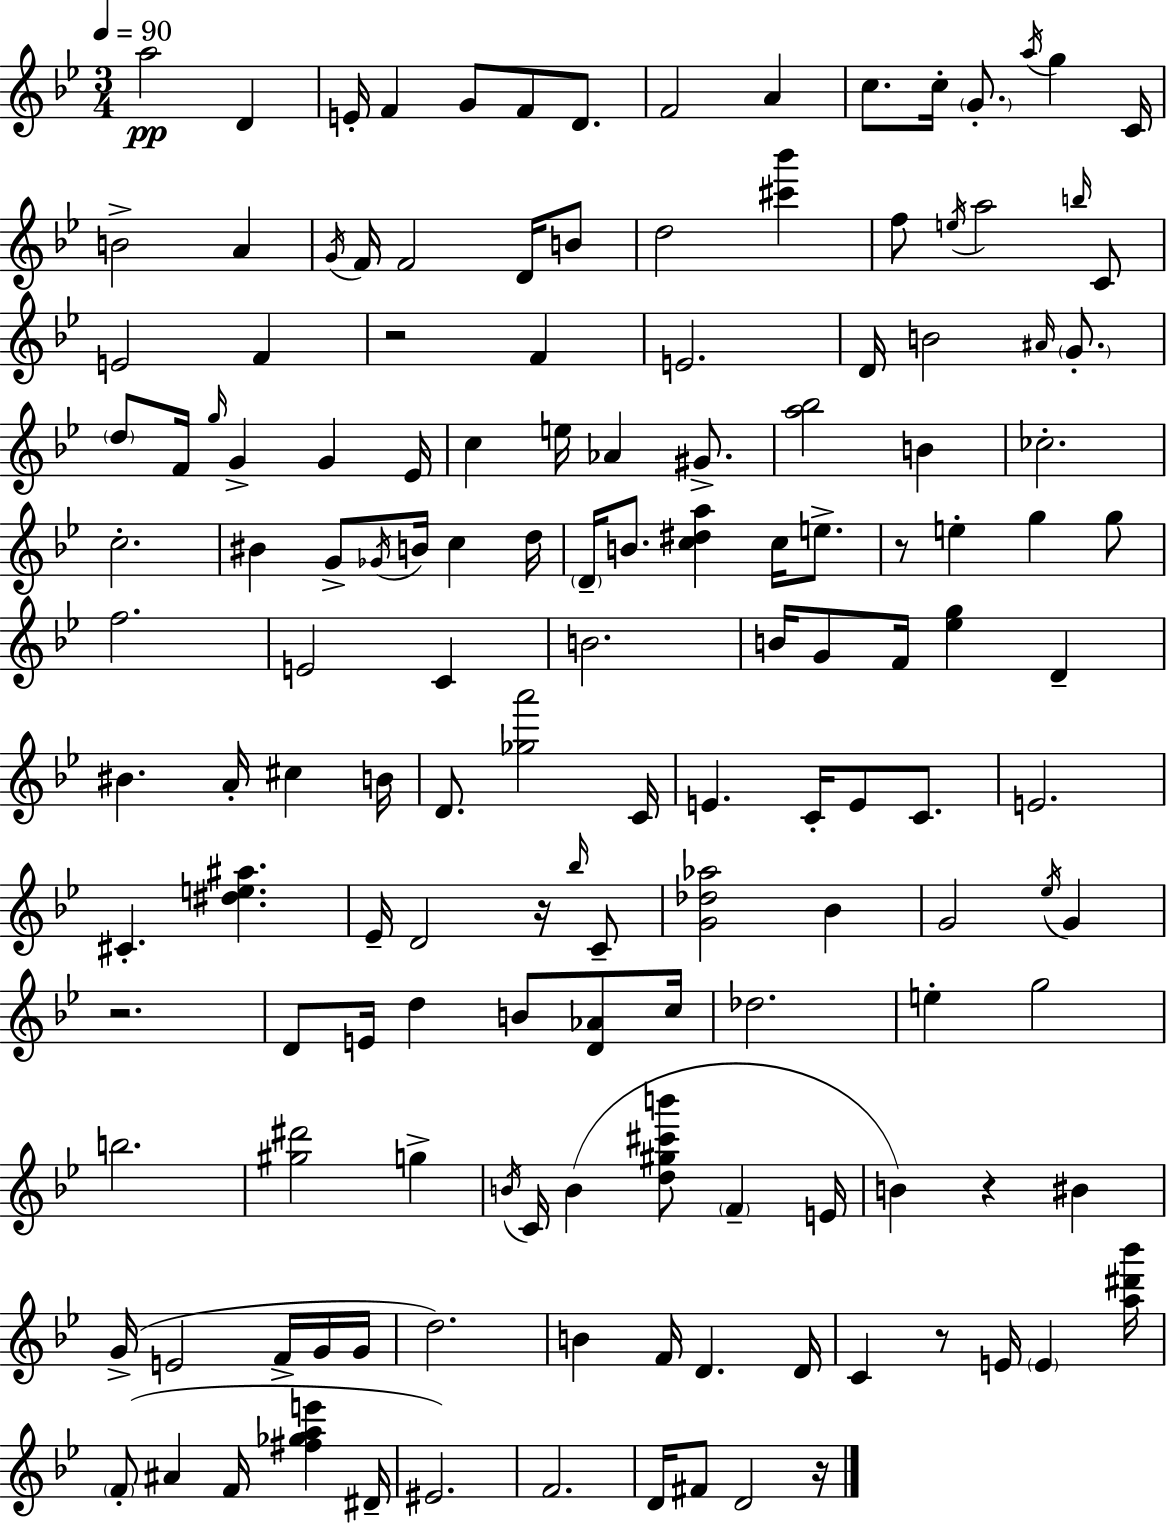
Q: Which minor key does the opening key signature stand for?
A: G minor